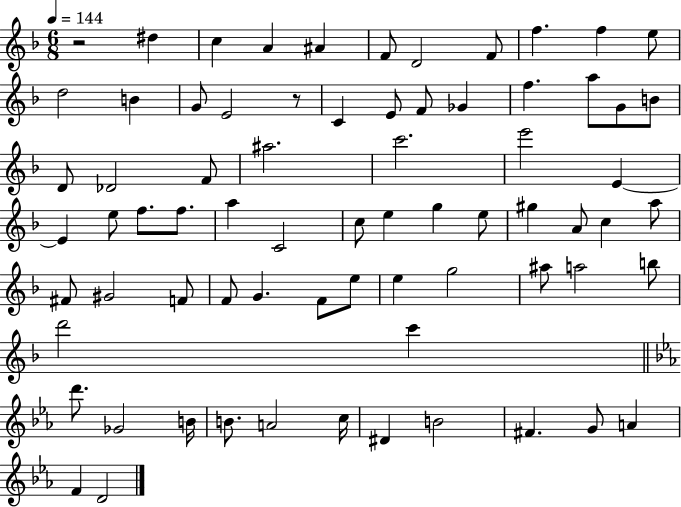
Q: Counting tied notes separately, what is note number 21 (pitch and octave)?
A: G4